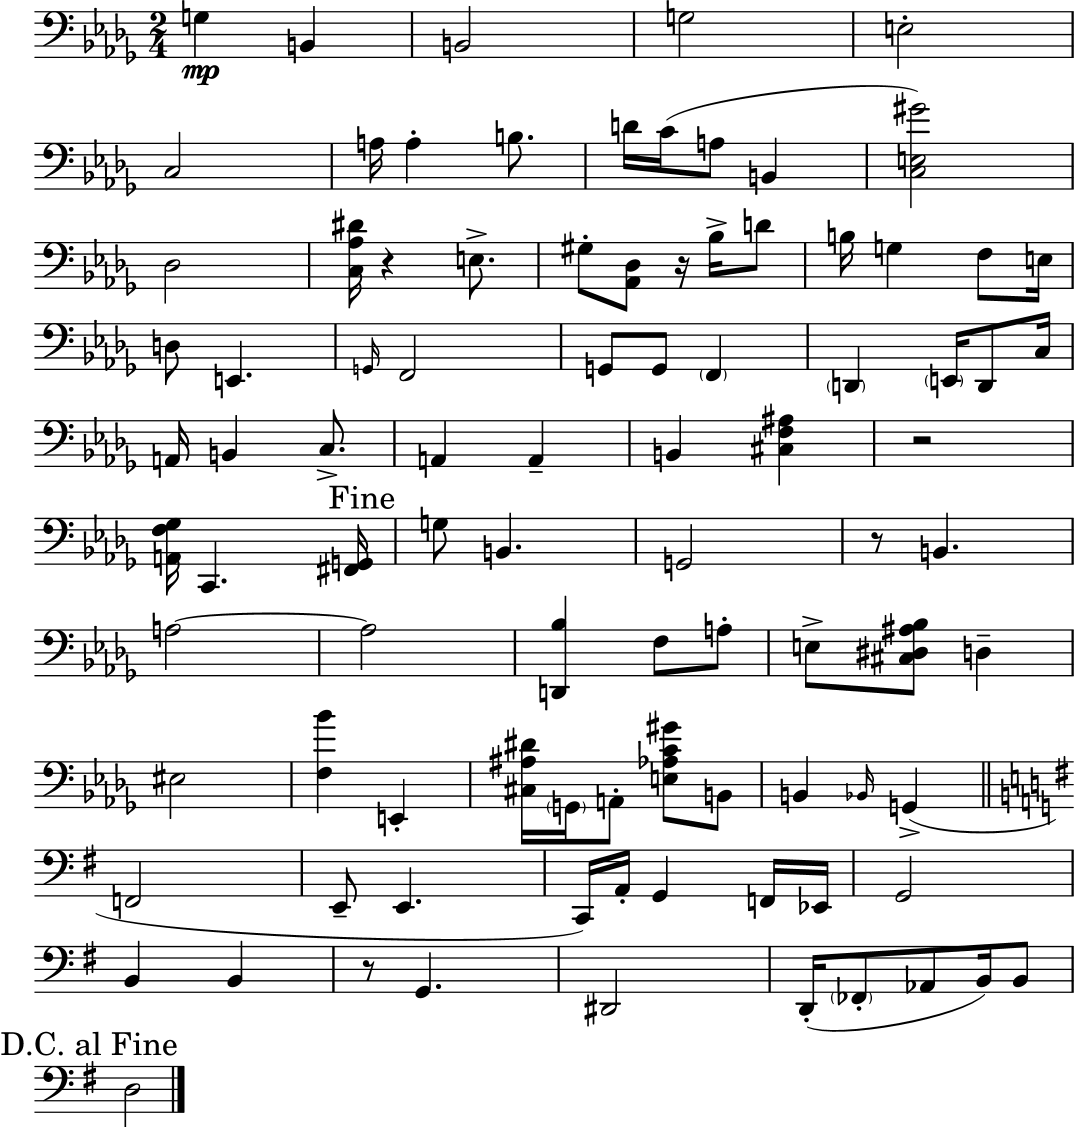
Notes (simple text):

G3/q B2/q B2/h G3/h E3/h C3/h A3/s A3/q B3/e. D4/s C4/s A3/e B2/q [C3,E3,G#4]/h Db3/h [C3,Ab3,D#4]/s R/q E3/e. G#3/e [Ab2,Db3]/e R/s Bb3/s D4/e B3/s G3/q F3/e E3/s D3/e E2/q. {G2/s} F2/h G2/e G2/e F2/q D2/q E2/s D2/e C3/s A2/s B2/q C3/e. A2/q A2/q B2/q [C#3,F3,A#3]/q R/h [A2,F3,Gb3]/s C2/q. [F#2,G2]/s G3/e B2/q. G2/h R/e B2/q. A3/h A3/h [D2,Bb3]/q F3/e A3/e E3/e [C#3,D#3,A#3,Bb3]/e D3/q E#3/h [F3,Bb4]/q E2/q [C#3,A#3,D#4]/s G2/s A2/e [E3,Ab3,C4,G#4]/e B2/e B2/q {Bb2/s} G2/q F2/h E2/e E2/q. C2/s A2/s G2/q F2/s Eb2/s G2/h B2/q B2/q R/e G2/q. D#2/h D2/s Fb2/e Ab2/e B2/s B2/e D3/h